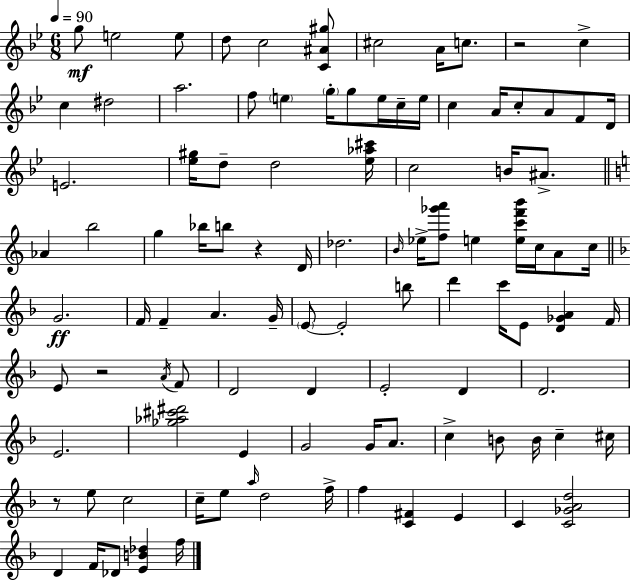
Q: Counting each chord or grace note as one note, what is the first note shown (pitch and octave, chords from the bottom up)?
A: G5